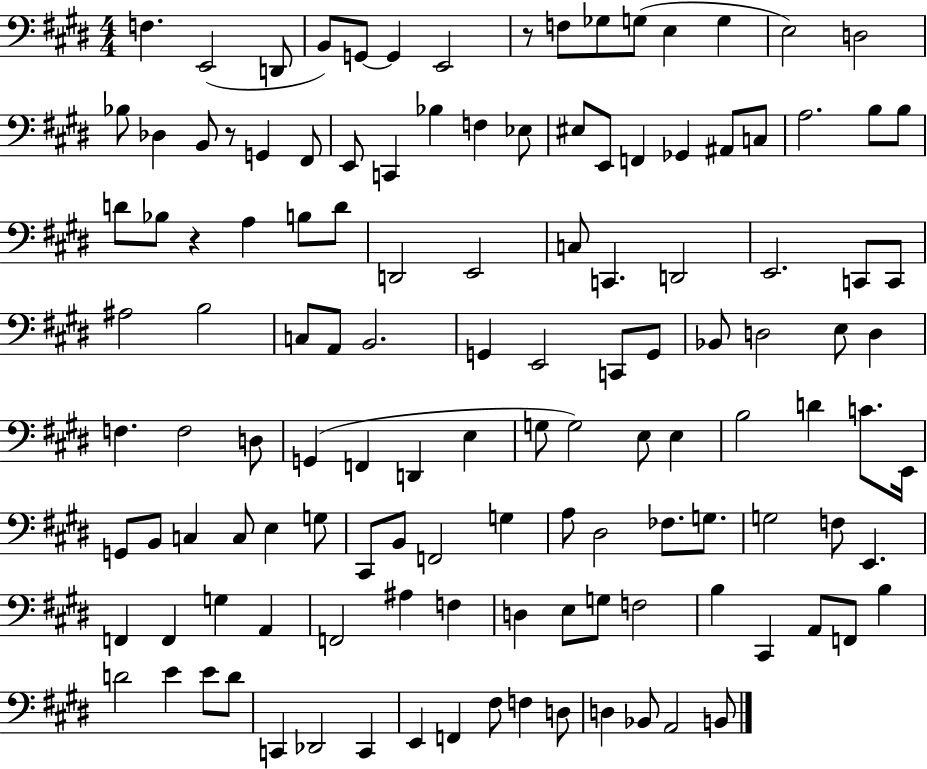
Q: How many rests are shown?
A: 3